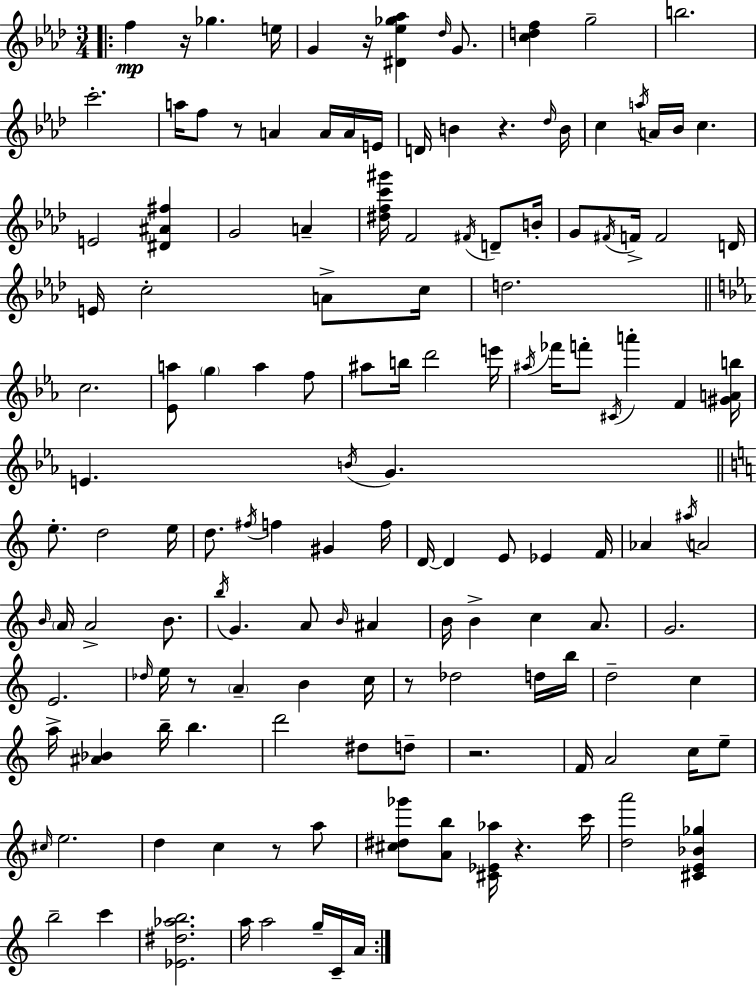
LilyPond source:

{
  \clef treble
  \numericTimeSignature
  \time 3/4
  \key aes \major
  \repeat volta 2 { \bar ".|:" f''4\mp r16 ges''4. e''16 | g'4 r16 <dis' ees'' ges'' aes''>4 \grace { des''16 } g'8. | <c'' d'' f''>4 g''2-- | b''2. | \break c'''2.-. | a''16 f''8 r8 a'4 a'16 a'16 e'16 | d'16 b'4 r4. \grace { des''16 } b'16 | c''4 \acciaccatura { a''16 } a'16 bes'16 c''4. | \break e'2 <dis' ais' fis''>4 | g'2 a'4-- | <dis'' f'' c''' gis'''>16 f'2 \acciaccatura { fis'16 } d'8-- b'16-. | g'8 \acciaccatura { fis'16 } f'16-> f'2 d'16 | \break e'16 c''2-. a'8-> c''16 | d''2. | \bar "||" \break \key c \minor c''2. | <ees' a''>8 \parenthesize g''4 a''4 f''8 | ais''8 b''16 d'''2 e'''16 | \acciaccatura { ais''16 } fes'''16 f'''8-. \acciaccatura { cis'16 } a'''4-. f'4 <gis' a' b''>16 | \break e'4. \acciaccatura { b'16 } g'4. | \bar "||" \break \key a \minor e''8.-. d''2 e''16 | d''8. \acciaccatura { fis''16 } f''4 gis'4 f''16 | d'16~ d'4 e'8 ees'4 f'16 | aes'4 \acciaccatura { ais''16 } a'2 | \break \grace { b'16 } \parenthesize a'16 a'2-> b'8. | \acciaccatura { b''16 } g'4. a'8 \grace { b'16 } ais'4 | b'16 b'4-> c''4 a'8. | g'2. | \break e'2. | \grace { des''16 } e''16 r8 \parenthesize a'4-- b'4 c''16 | r8 des''2 d''16 b''16 | d''2-- c''4 | \break a''16-> <ais' bes'>4 b''16-- b''4. | d'''2 dis''8 d''8-- | r2. | f'16 a'2 c''16 e''8-- | \break \grace { cis''16 } e''2. | d''4 c''4 r8 a''8 | <cis'' dis'' ges'''>8 <a' b''>8 <cis' ees' aes''>16 r4. c'''16 | <d'' a'''>2 <cis' e' bes' ges''>4 | \break b''2-- c'''4 | <ees' dis'' aes'' b''>2. | a''16 a''2 g''16-- c'16-- a'16 | }
}